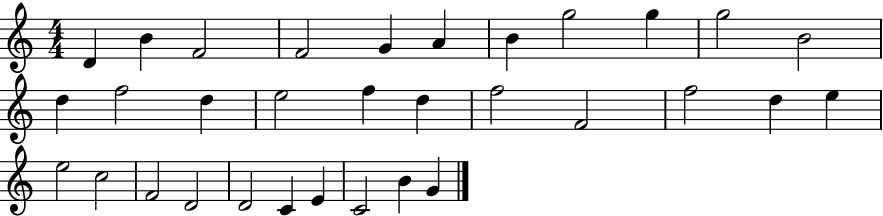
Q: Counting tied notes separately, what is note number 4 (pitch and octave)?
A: F4